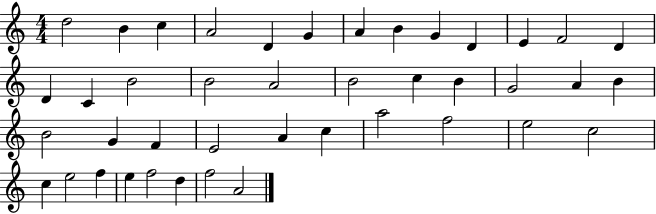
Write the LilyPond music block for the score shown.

{
  \clef treble
  \numericTimeSignature
  \time 4/4
  \key c \major
  d''2 b'4 c''4 | a'2 d'4 g'4 | a'4 b'4 g'4 d'4 | e'4 f'2 d'4 | \break d'4 c'4 b'2 | b'2 a'2 | b'2 c''4 b'4 | g'2 a'4 b'4 | \break b'2 g'4 f'4 | e'2 a'4 c''4 | a''2 f''2 | e''2 c''2 | \break c''4 e''2 f''4 | e''4 f''2 d''4 | f''2 a'2 | \bar "|."
}